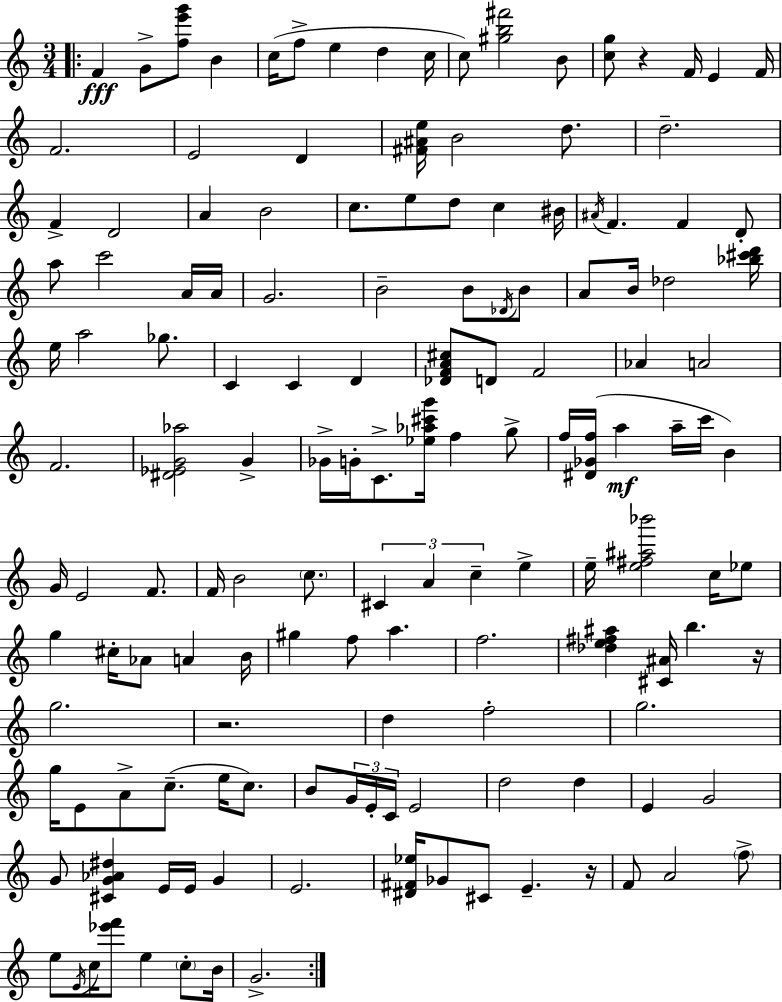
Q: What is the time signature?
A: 3/4